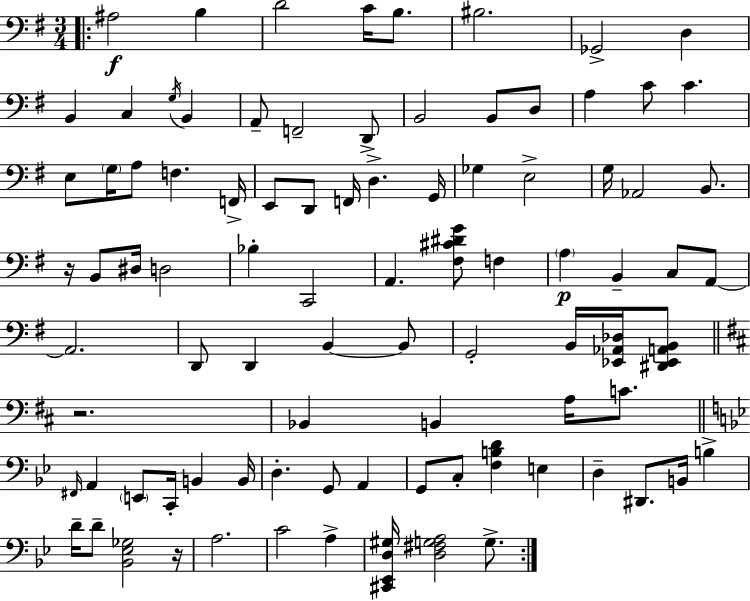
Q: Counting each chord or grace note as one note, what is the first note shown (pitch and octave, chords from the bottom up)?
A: A#3